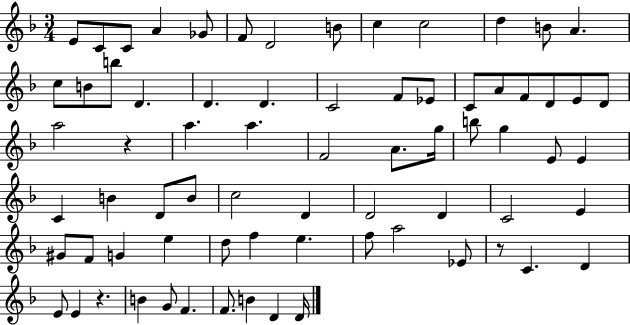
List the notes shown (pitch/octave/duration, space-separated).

E4/e C4/e C4/e A4/q Gb4/e F4/e D4/h B4/e C5/q C5/h D5/q B4/e A4/q. C5/e B4/e B5/e D4/q. D4/q. D4/q. C4/h F4/e Eb4/e C4/e A4/e F4/e D4/e E4/e D4/e A5/h R/q A5/q. A5/q. F4/h A4/e. G5/s B5/e G5/q E4/e E4/q C4/q B4/q D4/e B4/e C5/h D4/q D4/h D4/q C4/h E4/q G#4/e F4/e G4/q E5/q D5/e F5/q E5/q. F5/e A5/h Eb4/e R/e C4/q. D4/q E4/e E4/q R/q. B4/q G4/e F4/q. F4/e. B4/q D4/q D4/s